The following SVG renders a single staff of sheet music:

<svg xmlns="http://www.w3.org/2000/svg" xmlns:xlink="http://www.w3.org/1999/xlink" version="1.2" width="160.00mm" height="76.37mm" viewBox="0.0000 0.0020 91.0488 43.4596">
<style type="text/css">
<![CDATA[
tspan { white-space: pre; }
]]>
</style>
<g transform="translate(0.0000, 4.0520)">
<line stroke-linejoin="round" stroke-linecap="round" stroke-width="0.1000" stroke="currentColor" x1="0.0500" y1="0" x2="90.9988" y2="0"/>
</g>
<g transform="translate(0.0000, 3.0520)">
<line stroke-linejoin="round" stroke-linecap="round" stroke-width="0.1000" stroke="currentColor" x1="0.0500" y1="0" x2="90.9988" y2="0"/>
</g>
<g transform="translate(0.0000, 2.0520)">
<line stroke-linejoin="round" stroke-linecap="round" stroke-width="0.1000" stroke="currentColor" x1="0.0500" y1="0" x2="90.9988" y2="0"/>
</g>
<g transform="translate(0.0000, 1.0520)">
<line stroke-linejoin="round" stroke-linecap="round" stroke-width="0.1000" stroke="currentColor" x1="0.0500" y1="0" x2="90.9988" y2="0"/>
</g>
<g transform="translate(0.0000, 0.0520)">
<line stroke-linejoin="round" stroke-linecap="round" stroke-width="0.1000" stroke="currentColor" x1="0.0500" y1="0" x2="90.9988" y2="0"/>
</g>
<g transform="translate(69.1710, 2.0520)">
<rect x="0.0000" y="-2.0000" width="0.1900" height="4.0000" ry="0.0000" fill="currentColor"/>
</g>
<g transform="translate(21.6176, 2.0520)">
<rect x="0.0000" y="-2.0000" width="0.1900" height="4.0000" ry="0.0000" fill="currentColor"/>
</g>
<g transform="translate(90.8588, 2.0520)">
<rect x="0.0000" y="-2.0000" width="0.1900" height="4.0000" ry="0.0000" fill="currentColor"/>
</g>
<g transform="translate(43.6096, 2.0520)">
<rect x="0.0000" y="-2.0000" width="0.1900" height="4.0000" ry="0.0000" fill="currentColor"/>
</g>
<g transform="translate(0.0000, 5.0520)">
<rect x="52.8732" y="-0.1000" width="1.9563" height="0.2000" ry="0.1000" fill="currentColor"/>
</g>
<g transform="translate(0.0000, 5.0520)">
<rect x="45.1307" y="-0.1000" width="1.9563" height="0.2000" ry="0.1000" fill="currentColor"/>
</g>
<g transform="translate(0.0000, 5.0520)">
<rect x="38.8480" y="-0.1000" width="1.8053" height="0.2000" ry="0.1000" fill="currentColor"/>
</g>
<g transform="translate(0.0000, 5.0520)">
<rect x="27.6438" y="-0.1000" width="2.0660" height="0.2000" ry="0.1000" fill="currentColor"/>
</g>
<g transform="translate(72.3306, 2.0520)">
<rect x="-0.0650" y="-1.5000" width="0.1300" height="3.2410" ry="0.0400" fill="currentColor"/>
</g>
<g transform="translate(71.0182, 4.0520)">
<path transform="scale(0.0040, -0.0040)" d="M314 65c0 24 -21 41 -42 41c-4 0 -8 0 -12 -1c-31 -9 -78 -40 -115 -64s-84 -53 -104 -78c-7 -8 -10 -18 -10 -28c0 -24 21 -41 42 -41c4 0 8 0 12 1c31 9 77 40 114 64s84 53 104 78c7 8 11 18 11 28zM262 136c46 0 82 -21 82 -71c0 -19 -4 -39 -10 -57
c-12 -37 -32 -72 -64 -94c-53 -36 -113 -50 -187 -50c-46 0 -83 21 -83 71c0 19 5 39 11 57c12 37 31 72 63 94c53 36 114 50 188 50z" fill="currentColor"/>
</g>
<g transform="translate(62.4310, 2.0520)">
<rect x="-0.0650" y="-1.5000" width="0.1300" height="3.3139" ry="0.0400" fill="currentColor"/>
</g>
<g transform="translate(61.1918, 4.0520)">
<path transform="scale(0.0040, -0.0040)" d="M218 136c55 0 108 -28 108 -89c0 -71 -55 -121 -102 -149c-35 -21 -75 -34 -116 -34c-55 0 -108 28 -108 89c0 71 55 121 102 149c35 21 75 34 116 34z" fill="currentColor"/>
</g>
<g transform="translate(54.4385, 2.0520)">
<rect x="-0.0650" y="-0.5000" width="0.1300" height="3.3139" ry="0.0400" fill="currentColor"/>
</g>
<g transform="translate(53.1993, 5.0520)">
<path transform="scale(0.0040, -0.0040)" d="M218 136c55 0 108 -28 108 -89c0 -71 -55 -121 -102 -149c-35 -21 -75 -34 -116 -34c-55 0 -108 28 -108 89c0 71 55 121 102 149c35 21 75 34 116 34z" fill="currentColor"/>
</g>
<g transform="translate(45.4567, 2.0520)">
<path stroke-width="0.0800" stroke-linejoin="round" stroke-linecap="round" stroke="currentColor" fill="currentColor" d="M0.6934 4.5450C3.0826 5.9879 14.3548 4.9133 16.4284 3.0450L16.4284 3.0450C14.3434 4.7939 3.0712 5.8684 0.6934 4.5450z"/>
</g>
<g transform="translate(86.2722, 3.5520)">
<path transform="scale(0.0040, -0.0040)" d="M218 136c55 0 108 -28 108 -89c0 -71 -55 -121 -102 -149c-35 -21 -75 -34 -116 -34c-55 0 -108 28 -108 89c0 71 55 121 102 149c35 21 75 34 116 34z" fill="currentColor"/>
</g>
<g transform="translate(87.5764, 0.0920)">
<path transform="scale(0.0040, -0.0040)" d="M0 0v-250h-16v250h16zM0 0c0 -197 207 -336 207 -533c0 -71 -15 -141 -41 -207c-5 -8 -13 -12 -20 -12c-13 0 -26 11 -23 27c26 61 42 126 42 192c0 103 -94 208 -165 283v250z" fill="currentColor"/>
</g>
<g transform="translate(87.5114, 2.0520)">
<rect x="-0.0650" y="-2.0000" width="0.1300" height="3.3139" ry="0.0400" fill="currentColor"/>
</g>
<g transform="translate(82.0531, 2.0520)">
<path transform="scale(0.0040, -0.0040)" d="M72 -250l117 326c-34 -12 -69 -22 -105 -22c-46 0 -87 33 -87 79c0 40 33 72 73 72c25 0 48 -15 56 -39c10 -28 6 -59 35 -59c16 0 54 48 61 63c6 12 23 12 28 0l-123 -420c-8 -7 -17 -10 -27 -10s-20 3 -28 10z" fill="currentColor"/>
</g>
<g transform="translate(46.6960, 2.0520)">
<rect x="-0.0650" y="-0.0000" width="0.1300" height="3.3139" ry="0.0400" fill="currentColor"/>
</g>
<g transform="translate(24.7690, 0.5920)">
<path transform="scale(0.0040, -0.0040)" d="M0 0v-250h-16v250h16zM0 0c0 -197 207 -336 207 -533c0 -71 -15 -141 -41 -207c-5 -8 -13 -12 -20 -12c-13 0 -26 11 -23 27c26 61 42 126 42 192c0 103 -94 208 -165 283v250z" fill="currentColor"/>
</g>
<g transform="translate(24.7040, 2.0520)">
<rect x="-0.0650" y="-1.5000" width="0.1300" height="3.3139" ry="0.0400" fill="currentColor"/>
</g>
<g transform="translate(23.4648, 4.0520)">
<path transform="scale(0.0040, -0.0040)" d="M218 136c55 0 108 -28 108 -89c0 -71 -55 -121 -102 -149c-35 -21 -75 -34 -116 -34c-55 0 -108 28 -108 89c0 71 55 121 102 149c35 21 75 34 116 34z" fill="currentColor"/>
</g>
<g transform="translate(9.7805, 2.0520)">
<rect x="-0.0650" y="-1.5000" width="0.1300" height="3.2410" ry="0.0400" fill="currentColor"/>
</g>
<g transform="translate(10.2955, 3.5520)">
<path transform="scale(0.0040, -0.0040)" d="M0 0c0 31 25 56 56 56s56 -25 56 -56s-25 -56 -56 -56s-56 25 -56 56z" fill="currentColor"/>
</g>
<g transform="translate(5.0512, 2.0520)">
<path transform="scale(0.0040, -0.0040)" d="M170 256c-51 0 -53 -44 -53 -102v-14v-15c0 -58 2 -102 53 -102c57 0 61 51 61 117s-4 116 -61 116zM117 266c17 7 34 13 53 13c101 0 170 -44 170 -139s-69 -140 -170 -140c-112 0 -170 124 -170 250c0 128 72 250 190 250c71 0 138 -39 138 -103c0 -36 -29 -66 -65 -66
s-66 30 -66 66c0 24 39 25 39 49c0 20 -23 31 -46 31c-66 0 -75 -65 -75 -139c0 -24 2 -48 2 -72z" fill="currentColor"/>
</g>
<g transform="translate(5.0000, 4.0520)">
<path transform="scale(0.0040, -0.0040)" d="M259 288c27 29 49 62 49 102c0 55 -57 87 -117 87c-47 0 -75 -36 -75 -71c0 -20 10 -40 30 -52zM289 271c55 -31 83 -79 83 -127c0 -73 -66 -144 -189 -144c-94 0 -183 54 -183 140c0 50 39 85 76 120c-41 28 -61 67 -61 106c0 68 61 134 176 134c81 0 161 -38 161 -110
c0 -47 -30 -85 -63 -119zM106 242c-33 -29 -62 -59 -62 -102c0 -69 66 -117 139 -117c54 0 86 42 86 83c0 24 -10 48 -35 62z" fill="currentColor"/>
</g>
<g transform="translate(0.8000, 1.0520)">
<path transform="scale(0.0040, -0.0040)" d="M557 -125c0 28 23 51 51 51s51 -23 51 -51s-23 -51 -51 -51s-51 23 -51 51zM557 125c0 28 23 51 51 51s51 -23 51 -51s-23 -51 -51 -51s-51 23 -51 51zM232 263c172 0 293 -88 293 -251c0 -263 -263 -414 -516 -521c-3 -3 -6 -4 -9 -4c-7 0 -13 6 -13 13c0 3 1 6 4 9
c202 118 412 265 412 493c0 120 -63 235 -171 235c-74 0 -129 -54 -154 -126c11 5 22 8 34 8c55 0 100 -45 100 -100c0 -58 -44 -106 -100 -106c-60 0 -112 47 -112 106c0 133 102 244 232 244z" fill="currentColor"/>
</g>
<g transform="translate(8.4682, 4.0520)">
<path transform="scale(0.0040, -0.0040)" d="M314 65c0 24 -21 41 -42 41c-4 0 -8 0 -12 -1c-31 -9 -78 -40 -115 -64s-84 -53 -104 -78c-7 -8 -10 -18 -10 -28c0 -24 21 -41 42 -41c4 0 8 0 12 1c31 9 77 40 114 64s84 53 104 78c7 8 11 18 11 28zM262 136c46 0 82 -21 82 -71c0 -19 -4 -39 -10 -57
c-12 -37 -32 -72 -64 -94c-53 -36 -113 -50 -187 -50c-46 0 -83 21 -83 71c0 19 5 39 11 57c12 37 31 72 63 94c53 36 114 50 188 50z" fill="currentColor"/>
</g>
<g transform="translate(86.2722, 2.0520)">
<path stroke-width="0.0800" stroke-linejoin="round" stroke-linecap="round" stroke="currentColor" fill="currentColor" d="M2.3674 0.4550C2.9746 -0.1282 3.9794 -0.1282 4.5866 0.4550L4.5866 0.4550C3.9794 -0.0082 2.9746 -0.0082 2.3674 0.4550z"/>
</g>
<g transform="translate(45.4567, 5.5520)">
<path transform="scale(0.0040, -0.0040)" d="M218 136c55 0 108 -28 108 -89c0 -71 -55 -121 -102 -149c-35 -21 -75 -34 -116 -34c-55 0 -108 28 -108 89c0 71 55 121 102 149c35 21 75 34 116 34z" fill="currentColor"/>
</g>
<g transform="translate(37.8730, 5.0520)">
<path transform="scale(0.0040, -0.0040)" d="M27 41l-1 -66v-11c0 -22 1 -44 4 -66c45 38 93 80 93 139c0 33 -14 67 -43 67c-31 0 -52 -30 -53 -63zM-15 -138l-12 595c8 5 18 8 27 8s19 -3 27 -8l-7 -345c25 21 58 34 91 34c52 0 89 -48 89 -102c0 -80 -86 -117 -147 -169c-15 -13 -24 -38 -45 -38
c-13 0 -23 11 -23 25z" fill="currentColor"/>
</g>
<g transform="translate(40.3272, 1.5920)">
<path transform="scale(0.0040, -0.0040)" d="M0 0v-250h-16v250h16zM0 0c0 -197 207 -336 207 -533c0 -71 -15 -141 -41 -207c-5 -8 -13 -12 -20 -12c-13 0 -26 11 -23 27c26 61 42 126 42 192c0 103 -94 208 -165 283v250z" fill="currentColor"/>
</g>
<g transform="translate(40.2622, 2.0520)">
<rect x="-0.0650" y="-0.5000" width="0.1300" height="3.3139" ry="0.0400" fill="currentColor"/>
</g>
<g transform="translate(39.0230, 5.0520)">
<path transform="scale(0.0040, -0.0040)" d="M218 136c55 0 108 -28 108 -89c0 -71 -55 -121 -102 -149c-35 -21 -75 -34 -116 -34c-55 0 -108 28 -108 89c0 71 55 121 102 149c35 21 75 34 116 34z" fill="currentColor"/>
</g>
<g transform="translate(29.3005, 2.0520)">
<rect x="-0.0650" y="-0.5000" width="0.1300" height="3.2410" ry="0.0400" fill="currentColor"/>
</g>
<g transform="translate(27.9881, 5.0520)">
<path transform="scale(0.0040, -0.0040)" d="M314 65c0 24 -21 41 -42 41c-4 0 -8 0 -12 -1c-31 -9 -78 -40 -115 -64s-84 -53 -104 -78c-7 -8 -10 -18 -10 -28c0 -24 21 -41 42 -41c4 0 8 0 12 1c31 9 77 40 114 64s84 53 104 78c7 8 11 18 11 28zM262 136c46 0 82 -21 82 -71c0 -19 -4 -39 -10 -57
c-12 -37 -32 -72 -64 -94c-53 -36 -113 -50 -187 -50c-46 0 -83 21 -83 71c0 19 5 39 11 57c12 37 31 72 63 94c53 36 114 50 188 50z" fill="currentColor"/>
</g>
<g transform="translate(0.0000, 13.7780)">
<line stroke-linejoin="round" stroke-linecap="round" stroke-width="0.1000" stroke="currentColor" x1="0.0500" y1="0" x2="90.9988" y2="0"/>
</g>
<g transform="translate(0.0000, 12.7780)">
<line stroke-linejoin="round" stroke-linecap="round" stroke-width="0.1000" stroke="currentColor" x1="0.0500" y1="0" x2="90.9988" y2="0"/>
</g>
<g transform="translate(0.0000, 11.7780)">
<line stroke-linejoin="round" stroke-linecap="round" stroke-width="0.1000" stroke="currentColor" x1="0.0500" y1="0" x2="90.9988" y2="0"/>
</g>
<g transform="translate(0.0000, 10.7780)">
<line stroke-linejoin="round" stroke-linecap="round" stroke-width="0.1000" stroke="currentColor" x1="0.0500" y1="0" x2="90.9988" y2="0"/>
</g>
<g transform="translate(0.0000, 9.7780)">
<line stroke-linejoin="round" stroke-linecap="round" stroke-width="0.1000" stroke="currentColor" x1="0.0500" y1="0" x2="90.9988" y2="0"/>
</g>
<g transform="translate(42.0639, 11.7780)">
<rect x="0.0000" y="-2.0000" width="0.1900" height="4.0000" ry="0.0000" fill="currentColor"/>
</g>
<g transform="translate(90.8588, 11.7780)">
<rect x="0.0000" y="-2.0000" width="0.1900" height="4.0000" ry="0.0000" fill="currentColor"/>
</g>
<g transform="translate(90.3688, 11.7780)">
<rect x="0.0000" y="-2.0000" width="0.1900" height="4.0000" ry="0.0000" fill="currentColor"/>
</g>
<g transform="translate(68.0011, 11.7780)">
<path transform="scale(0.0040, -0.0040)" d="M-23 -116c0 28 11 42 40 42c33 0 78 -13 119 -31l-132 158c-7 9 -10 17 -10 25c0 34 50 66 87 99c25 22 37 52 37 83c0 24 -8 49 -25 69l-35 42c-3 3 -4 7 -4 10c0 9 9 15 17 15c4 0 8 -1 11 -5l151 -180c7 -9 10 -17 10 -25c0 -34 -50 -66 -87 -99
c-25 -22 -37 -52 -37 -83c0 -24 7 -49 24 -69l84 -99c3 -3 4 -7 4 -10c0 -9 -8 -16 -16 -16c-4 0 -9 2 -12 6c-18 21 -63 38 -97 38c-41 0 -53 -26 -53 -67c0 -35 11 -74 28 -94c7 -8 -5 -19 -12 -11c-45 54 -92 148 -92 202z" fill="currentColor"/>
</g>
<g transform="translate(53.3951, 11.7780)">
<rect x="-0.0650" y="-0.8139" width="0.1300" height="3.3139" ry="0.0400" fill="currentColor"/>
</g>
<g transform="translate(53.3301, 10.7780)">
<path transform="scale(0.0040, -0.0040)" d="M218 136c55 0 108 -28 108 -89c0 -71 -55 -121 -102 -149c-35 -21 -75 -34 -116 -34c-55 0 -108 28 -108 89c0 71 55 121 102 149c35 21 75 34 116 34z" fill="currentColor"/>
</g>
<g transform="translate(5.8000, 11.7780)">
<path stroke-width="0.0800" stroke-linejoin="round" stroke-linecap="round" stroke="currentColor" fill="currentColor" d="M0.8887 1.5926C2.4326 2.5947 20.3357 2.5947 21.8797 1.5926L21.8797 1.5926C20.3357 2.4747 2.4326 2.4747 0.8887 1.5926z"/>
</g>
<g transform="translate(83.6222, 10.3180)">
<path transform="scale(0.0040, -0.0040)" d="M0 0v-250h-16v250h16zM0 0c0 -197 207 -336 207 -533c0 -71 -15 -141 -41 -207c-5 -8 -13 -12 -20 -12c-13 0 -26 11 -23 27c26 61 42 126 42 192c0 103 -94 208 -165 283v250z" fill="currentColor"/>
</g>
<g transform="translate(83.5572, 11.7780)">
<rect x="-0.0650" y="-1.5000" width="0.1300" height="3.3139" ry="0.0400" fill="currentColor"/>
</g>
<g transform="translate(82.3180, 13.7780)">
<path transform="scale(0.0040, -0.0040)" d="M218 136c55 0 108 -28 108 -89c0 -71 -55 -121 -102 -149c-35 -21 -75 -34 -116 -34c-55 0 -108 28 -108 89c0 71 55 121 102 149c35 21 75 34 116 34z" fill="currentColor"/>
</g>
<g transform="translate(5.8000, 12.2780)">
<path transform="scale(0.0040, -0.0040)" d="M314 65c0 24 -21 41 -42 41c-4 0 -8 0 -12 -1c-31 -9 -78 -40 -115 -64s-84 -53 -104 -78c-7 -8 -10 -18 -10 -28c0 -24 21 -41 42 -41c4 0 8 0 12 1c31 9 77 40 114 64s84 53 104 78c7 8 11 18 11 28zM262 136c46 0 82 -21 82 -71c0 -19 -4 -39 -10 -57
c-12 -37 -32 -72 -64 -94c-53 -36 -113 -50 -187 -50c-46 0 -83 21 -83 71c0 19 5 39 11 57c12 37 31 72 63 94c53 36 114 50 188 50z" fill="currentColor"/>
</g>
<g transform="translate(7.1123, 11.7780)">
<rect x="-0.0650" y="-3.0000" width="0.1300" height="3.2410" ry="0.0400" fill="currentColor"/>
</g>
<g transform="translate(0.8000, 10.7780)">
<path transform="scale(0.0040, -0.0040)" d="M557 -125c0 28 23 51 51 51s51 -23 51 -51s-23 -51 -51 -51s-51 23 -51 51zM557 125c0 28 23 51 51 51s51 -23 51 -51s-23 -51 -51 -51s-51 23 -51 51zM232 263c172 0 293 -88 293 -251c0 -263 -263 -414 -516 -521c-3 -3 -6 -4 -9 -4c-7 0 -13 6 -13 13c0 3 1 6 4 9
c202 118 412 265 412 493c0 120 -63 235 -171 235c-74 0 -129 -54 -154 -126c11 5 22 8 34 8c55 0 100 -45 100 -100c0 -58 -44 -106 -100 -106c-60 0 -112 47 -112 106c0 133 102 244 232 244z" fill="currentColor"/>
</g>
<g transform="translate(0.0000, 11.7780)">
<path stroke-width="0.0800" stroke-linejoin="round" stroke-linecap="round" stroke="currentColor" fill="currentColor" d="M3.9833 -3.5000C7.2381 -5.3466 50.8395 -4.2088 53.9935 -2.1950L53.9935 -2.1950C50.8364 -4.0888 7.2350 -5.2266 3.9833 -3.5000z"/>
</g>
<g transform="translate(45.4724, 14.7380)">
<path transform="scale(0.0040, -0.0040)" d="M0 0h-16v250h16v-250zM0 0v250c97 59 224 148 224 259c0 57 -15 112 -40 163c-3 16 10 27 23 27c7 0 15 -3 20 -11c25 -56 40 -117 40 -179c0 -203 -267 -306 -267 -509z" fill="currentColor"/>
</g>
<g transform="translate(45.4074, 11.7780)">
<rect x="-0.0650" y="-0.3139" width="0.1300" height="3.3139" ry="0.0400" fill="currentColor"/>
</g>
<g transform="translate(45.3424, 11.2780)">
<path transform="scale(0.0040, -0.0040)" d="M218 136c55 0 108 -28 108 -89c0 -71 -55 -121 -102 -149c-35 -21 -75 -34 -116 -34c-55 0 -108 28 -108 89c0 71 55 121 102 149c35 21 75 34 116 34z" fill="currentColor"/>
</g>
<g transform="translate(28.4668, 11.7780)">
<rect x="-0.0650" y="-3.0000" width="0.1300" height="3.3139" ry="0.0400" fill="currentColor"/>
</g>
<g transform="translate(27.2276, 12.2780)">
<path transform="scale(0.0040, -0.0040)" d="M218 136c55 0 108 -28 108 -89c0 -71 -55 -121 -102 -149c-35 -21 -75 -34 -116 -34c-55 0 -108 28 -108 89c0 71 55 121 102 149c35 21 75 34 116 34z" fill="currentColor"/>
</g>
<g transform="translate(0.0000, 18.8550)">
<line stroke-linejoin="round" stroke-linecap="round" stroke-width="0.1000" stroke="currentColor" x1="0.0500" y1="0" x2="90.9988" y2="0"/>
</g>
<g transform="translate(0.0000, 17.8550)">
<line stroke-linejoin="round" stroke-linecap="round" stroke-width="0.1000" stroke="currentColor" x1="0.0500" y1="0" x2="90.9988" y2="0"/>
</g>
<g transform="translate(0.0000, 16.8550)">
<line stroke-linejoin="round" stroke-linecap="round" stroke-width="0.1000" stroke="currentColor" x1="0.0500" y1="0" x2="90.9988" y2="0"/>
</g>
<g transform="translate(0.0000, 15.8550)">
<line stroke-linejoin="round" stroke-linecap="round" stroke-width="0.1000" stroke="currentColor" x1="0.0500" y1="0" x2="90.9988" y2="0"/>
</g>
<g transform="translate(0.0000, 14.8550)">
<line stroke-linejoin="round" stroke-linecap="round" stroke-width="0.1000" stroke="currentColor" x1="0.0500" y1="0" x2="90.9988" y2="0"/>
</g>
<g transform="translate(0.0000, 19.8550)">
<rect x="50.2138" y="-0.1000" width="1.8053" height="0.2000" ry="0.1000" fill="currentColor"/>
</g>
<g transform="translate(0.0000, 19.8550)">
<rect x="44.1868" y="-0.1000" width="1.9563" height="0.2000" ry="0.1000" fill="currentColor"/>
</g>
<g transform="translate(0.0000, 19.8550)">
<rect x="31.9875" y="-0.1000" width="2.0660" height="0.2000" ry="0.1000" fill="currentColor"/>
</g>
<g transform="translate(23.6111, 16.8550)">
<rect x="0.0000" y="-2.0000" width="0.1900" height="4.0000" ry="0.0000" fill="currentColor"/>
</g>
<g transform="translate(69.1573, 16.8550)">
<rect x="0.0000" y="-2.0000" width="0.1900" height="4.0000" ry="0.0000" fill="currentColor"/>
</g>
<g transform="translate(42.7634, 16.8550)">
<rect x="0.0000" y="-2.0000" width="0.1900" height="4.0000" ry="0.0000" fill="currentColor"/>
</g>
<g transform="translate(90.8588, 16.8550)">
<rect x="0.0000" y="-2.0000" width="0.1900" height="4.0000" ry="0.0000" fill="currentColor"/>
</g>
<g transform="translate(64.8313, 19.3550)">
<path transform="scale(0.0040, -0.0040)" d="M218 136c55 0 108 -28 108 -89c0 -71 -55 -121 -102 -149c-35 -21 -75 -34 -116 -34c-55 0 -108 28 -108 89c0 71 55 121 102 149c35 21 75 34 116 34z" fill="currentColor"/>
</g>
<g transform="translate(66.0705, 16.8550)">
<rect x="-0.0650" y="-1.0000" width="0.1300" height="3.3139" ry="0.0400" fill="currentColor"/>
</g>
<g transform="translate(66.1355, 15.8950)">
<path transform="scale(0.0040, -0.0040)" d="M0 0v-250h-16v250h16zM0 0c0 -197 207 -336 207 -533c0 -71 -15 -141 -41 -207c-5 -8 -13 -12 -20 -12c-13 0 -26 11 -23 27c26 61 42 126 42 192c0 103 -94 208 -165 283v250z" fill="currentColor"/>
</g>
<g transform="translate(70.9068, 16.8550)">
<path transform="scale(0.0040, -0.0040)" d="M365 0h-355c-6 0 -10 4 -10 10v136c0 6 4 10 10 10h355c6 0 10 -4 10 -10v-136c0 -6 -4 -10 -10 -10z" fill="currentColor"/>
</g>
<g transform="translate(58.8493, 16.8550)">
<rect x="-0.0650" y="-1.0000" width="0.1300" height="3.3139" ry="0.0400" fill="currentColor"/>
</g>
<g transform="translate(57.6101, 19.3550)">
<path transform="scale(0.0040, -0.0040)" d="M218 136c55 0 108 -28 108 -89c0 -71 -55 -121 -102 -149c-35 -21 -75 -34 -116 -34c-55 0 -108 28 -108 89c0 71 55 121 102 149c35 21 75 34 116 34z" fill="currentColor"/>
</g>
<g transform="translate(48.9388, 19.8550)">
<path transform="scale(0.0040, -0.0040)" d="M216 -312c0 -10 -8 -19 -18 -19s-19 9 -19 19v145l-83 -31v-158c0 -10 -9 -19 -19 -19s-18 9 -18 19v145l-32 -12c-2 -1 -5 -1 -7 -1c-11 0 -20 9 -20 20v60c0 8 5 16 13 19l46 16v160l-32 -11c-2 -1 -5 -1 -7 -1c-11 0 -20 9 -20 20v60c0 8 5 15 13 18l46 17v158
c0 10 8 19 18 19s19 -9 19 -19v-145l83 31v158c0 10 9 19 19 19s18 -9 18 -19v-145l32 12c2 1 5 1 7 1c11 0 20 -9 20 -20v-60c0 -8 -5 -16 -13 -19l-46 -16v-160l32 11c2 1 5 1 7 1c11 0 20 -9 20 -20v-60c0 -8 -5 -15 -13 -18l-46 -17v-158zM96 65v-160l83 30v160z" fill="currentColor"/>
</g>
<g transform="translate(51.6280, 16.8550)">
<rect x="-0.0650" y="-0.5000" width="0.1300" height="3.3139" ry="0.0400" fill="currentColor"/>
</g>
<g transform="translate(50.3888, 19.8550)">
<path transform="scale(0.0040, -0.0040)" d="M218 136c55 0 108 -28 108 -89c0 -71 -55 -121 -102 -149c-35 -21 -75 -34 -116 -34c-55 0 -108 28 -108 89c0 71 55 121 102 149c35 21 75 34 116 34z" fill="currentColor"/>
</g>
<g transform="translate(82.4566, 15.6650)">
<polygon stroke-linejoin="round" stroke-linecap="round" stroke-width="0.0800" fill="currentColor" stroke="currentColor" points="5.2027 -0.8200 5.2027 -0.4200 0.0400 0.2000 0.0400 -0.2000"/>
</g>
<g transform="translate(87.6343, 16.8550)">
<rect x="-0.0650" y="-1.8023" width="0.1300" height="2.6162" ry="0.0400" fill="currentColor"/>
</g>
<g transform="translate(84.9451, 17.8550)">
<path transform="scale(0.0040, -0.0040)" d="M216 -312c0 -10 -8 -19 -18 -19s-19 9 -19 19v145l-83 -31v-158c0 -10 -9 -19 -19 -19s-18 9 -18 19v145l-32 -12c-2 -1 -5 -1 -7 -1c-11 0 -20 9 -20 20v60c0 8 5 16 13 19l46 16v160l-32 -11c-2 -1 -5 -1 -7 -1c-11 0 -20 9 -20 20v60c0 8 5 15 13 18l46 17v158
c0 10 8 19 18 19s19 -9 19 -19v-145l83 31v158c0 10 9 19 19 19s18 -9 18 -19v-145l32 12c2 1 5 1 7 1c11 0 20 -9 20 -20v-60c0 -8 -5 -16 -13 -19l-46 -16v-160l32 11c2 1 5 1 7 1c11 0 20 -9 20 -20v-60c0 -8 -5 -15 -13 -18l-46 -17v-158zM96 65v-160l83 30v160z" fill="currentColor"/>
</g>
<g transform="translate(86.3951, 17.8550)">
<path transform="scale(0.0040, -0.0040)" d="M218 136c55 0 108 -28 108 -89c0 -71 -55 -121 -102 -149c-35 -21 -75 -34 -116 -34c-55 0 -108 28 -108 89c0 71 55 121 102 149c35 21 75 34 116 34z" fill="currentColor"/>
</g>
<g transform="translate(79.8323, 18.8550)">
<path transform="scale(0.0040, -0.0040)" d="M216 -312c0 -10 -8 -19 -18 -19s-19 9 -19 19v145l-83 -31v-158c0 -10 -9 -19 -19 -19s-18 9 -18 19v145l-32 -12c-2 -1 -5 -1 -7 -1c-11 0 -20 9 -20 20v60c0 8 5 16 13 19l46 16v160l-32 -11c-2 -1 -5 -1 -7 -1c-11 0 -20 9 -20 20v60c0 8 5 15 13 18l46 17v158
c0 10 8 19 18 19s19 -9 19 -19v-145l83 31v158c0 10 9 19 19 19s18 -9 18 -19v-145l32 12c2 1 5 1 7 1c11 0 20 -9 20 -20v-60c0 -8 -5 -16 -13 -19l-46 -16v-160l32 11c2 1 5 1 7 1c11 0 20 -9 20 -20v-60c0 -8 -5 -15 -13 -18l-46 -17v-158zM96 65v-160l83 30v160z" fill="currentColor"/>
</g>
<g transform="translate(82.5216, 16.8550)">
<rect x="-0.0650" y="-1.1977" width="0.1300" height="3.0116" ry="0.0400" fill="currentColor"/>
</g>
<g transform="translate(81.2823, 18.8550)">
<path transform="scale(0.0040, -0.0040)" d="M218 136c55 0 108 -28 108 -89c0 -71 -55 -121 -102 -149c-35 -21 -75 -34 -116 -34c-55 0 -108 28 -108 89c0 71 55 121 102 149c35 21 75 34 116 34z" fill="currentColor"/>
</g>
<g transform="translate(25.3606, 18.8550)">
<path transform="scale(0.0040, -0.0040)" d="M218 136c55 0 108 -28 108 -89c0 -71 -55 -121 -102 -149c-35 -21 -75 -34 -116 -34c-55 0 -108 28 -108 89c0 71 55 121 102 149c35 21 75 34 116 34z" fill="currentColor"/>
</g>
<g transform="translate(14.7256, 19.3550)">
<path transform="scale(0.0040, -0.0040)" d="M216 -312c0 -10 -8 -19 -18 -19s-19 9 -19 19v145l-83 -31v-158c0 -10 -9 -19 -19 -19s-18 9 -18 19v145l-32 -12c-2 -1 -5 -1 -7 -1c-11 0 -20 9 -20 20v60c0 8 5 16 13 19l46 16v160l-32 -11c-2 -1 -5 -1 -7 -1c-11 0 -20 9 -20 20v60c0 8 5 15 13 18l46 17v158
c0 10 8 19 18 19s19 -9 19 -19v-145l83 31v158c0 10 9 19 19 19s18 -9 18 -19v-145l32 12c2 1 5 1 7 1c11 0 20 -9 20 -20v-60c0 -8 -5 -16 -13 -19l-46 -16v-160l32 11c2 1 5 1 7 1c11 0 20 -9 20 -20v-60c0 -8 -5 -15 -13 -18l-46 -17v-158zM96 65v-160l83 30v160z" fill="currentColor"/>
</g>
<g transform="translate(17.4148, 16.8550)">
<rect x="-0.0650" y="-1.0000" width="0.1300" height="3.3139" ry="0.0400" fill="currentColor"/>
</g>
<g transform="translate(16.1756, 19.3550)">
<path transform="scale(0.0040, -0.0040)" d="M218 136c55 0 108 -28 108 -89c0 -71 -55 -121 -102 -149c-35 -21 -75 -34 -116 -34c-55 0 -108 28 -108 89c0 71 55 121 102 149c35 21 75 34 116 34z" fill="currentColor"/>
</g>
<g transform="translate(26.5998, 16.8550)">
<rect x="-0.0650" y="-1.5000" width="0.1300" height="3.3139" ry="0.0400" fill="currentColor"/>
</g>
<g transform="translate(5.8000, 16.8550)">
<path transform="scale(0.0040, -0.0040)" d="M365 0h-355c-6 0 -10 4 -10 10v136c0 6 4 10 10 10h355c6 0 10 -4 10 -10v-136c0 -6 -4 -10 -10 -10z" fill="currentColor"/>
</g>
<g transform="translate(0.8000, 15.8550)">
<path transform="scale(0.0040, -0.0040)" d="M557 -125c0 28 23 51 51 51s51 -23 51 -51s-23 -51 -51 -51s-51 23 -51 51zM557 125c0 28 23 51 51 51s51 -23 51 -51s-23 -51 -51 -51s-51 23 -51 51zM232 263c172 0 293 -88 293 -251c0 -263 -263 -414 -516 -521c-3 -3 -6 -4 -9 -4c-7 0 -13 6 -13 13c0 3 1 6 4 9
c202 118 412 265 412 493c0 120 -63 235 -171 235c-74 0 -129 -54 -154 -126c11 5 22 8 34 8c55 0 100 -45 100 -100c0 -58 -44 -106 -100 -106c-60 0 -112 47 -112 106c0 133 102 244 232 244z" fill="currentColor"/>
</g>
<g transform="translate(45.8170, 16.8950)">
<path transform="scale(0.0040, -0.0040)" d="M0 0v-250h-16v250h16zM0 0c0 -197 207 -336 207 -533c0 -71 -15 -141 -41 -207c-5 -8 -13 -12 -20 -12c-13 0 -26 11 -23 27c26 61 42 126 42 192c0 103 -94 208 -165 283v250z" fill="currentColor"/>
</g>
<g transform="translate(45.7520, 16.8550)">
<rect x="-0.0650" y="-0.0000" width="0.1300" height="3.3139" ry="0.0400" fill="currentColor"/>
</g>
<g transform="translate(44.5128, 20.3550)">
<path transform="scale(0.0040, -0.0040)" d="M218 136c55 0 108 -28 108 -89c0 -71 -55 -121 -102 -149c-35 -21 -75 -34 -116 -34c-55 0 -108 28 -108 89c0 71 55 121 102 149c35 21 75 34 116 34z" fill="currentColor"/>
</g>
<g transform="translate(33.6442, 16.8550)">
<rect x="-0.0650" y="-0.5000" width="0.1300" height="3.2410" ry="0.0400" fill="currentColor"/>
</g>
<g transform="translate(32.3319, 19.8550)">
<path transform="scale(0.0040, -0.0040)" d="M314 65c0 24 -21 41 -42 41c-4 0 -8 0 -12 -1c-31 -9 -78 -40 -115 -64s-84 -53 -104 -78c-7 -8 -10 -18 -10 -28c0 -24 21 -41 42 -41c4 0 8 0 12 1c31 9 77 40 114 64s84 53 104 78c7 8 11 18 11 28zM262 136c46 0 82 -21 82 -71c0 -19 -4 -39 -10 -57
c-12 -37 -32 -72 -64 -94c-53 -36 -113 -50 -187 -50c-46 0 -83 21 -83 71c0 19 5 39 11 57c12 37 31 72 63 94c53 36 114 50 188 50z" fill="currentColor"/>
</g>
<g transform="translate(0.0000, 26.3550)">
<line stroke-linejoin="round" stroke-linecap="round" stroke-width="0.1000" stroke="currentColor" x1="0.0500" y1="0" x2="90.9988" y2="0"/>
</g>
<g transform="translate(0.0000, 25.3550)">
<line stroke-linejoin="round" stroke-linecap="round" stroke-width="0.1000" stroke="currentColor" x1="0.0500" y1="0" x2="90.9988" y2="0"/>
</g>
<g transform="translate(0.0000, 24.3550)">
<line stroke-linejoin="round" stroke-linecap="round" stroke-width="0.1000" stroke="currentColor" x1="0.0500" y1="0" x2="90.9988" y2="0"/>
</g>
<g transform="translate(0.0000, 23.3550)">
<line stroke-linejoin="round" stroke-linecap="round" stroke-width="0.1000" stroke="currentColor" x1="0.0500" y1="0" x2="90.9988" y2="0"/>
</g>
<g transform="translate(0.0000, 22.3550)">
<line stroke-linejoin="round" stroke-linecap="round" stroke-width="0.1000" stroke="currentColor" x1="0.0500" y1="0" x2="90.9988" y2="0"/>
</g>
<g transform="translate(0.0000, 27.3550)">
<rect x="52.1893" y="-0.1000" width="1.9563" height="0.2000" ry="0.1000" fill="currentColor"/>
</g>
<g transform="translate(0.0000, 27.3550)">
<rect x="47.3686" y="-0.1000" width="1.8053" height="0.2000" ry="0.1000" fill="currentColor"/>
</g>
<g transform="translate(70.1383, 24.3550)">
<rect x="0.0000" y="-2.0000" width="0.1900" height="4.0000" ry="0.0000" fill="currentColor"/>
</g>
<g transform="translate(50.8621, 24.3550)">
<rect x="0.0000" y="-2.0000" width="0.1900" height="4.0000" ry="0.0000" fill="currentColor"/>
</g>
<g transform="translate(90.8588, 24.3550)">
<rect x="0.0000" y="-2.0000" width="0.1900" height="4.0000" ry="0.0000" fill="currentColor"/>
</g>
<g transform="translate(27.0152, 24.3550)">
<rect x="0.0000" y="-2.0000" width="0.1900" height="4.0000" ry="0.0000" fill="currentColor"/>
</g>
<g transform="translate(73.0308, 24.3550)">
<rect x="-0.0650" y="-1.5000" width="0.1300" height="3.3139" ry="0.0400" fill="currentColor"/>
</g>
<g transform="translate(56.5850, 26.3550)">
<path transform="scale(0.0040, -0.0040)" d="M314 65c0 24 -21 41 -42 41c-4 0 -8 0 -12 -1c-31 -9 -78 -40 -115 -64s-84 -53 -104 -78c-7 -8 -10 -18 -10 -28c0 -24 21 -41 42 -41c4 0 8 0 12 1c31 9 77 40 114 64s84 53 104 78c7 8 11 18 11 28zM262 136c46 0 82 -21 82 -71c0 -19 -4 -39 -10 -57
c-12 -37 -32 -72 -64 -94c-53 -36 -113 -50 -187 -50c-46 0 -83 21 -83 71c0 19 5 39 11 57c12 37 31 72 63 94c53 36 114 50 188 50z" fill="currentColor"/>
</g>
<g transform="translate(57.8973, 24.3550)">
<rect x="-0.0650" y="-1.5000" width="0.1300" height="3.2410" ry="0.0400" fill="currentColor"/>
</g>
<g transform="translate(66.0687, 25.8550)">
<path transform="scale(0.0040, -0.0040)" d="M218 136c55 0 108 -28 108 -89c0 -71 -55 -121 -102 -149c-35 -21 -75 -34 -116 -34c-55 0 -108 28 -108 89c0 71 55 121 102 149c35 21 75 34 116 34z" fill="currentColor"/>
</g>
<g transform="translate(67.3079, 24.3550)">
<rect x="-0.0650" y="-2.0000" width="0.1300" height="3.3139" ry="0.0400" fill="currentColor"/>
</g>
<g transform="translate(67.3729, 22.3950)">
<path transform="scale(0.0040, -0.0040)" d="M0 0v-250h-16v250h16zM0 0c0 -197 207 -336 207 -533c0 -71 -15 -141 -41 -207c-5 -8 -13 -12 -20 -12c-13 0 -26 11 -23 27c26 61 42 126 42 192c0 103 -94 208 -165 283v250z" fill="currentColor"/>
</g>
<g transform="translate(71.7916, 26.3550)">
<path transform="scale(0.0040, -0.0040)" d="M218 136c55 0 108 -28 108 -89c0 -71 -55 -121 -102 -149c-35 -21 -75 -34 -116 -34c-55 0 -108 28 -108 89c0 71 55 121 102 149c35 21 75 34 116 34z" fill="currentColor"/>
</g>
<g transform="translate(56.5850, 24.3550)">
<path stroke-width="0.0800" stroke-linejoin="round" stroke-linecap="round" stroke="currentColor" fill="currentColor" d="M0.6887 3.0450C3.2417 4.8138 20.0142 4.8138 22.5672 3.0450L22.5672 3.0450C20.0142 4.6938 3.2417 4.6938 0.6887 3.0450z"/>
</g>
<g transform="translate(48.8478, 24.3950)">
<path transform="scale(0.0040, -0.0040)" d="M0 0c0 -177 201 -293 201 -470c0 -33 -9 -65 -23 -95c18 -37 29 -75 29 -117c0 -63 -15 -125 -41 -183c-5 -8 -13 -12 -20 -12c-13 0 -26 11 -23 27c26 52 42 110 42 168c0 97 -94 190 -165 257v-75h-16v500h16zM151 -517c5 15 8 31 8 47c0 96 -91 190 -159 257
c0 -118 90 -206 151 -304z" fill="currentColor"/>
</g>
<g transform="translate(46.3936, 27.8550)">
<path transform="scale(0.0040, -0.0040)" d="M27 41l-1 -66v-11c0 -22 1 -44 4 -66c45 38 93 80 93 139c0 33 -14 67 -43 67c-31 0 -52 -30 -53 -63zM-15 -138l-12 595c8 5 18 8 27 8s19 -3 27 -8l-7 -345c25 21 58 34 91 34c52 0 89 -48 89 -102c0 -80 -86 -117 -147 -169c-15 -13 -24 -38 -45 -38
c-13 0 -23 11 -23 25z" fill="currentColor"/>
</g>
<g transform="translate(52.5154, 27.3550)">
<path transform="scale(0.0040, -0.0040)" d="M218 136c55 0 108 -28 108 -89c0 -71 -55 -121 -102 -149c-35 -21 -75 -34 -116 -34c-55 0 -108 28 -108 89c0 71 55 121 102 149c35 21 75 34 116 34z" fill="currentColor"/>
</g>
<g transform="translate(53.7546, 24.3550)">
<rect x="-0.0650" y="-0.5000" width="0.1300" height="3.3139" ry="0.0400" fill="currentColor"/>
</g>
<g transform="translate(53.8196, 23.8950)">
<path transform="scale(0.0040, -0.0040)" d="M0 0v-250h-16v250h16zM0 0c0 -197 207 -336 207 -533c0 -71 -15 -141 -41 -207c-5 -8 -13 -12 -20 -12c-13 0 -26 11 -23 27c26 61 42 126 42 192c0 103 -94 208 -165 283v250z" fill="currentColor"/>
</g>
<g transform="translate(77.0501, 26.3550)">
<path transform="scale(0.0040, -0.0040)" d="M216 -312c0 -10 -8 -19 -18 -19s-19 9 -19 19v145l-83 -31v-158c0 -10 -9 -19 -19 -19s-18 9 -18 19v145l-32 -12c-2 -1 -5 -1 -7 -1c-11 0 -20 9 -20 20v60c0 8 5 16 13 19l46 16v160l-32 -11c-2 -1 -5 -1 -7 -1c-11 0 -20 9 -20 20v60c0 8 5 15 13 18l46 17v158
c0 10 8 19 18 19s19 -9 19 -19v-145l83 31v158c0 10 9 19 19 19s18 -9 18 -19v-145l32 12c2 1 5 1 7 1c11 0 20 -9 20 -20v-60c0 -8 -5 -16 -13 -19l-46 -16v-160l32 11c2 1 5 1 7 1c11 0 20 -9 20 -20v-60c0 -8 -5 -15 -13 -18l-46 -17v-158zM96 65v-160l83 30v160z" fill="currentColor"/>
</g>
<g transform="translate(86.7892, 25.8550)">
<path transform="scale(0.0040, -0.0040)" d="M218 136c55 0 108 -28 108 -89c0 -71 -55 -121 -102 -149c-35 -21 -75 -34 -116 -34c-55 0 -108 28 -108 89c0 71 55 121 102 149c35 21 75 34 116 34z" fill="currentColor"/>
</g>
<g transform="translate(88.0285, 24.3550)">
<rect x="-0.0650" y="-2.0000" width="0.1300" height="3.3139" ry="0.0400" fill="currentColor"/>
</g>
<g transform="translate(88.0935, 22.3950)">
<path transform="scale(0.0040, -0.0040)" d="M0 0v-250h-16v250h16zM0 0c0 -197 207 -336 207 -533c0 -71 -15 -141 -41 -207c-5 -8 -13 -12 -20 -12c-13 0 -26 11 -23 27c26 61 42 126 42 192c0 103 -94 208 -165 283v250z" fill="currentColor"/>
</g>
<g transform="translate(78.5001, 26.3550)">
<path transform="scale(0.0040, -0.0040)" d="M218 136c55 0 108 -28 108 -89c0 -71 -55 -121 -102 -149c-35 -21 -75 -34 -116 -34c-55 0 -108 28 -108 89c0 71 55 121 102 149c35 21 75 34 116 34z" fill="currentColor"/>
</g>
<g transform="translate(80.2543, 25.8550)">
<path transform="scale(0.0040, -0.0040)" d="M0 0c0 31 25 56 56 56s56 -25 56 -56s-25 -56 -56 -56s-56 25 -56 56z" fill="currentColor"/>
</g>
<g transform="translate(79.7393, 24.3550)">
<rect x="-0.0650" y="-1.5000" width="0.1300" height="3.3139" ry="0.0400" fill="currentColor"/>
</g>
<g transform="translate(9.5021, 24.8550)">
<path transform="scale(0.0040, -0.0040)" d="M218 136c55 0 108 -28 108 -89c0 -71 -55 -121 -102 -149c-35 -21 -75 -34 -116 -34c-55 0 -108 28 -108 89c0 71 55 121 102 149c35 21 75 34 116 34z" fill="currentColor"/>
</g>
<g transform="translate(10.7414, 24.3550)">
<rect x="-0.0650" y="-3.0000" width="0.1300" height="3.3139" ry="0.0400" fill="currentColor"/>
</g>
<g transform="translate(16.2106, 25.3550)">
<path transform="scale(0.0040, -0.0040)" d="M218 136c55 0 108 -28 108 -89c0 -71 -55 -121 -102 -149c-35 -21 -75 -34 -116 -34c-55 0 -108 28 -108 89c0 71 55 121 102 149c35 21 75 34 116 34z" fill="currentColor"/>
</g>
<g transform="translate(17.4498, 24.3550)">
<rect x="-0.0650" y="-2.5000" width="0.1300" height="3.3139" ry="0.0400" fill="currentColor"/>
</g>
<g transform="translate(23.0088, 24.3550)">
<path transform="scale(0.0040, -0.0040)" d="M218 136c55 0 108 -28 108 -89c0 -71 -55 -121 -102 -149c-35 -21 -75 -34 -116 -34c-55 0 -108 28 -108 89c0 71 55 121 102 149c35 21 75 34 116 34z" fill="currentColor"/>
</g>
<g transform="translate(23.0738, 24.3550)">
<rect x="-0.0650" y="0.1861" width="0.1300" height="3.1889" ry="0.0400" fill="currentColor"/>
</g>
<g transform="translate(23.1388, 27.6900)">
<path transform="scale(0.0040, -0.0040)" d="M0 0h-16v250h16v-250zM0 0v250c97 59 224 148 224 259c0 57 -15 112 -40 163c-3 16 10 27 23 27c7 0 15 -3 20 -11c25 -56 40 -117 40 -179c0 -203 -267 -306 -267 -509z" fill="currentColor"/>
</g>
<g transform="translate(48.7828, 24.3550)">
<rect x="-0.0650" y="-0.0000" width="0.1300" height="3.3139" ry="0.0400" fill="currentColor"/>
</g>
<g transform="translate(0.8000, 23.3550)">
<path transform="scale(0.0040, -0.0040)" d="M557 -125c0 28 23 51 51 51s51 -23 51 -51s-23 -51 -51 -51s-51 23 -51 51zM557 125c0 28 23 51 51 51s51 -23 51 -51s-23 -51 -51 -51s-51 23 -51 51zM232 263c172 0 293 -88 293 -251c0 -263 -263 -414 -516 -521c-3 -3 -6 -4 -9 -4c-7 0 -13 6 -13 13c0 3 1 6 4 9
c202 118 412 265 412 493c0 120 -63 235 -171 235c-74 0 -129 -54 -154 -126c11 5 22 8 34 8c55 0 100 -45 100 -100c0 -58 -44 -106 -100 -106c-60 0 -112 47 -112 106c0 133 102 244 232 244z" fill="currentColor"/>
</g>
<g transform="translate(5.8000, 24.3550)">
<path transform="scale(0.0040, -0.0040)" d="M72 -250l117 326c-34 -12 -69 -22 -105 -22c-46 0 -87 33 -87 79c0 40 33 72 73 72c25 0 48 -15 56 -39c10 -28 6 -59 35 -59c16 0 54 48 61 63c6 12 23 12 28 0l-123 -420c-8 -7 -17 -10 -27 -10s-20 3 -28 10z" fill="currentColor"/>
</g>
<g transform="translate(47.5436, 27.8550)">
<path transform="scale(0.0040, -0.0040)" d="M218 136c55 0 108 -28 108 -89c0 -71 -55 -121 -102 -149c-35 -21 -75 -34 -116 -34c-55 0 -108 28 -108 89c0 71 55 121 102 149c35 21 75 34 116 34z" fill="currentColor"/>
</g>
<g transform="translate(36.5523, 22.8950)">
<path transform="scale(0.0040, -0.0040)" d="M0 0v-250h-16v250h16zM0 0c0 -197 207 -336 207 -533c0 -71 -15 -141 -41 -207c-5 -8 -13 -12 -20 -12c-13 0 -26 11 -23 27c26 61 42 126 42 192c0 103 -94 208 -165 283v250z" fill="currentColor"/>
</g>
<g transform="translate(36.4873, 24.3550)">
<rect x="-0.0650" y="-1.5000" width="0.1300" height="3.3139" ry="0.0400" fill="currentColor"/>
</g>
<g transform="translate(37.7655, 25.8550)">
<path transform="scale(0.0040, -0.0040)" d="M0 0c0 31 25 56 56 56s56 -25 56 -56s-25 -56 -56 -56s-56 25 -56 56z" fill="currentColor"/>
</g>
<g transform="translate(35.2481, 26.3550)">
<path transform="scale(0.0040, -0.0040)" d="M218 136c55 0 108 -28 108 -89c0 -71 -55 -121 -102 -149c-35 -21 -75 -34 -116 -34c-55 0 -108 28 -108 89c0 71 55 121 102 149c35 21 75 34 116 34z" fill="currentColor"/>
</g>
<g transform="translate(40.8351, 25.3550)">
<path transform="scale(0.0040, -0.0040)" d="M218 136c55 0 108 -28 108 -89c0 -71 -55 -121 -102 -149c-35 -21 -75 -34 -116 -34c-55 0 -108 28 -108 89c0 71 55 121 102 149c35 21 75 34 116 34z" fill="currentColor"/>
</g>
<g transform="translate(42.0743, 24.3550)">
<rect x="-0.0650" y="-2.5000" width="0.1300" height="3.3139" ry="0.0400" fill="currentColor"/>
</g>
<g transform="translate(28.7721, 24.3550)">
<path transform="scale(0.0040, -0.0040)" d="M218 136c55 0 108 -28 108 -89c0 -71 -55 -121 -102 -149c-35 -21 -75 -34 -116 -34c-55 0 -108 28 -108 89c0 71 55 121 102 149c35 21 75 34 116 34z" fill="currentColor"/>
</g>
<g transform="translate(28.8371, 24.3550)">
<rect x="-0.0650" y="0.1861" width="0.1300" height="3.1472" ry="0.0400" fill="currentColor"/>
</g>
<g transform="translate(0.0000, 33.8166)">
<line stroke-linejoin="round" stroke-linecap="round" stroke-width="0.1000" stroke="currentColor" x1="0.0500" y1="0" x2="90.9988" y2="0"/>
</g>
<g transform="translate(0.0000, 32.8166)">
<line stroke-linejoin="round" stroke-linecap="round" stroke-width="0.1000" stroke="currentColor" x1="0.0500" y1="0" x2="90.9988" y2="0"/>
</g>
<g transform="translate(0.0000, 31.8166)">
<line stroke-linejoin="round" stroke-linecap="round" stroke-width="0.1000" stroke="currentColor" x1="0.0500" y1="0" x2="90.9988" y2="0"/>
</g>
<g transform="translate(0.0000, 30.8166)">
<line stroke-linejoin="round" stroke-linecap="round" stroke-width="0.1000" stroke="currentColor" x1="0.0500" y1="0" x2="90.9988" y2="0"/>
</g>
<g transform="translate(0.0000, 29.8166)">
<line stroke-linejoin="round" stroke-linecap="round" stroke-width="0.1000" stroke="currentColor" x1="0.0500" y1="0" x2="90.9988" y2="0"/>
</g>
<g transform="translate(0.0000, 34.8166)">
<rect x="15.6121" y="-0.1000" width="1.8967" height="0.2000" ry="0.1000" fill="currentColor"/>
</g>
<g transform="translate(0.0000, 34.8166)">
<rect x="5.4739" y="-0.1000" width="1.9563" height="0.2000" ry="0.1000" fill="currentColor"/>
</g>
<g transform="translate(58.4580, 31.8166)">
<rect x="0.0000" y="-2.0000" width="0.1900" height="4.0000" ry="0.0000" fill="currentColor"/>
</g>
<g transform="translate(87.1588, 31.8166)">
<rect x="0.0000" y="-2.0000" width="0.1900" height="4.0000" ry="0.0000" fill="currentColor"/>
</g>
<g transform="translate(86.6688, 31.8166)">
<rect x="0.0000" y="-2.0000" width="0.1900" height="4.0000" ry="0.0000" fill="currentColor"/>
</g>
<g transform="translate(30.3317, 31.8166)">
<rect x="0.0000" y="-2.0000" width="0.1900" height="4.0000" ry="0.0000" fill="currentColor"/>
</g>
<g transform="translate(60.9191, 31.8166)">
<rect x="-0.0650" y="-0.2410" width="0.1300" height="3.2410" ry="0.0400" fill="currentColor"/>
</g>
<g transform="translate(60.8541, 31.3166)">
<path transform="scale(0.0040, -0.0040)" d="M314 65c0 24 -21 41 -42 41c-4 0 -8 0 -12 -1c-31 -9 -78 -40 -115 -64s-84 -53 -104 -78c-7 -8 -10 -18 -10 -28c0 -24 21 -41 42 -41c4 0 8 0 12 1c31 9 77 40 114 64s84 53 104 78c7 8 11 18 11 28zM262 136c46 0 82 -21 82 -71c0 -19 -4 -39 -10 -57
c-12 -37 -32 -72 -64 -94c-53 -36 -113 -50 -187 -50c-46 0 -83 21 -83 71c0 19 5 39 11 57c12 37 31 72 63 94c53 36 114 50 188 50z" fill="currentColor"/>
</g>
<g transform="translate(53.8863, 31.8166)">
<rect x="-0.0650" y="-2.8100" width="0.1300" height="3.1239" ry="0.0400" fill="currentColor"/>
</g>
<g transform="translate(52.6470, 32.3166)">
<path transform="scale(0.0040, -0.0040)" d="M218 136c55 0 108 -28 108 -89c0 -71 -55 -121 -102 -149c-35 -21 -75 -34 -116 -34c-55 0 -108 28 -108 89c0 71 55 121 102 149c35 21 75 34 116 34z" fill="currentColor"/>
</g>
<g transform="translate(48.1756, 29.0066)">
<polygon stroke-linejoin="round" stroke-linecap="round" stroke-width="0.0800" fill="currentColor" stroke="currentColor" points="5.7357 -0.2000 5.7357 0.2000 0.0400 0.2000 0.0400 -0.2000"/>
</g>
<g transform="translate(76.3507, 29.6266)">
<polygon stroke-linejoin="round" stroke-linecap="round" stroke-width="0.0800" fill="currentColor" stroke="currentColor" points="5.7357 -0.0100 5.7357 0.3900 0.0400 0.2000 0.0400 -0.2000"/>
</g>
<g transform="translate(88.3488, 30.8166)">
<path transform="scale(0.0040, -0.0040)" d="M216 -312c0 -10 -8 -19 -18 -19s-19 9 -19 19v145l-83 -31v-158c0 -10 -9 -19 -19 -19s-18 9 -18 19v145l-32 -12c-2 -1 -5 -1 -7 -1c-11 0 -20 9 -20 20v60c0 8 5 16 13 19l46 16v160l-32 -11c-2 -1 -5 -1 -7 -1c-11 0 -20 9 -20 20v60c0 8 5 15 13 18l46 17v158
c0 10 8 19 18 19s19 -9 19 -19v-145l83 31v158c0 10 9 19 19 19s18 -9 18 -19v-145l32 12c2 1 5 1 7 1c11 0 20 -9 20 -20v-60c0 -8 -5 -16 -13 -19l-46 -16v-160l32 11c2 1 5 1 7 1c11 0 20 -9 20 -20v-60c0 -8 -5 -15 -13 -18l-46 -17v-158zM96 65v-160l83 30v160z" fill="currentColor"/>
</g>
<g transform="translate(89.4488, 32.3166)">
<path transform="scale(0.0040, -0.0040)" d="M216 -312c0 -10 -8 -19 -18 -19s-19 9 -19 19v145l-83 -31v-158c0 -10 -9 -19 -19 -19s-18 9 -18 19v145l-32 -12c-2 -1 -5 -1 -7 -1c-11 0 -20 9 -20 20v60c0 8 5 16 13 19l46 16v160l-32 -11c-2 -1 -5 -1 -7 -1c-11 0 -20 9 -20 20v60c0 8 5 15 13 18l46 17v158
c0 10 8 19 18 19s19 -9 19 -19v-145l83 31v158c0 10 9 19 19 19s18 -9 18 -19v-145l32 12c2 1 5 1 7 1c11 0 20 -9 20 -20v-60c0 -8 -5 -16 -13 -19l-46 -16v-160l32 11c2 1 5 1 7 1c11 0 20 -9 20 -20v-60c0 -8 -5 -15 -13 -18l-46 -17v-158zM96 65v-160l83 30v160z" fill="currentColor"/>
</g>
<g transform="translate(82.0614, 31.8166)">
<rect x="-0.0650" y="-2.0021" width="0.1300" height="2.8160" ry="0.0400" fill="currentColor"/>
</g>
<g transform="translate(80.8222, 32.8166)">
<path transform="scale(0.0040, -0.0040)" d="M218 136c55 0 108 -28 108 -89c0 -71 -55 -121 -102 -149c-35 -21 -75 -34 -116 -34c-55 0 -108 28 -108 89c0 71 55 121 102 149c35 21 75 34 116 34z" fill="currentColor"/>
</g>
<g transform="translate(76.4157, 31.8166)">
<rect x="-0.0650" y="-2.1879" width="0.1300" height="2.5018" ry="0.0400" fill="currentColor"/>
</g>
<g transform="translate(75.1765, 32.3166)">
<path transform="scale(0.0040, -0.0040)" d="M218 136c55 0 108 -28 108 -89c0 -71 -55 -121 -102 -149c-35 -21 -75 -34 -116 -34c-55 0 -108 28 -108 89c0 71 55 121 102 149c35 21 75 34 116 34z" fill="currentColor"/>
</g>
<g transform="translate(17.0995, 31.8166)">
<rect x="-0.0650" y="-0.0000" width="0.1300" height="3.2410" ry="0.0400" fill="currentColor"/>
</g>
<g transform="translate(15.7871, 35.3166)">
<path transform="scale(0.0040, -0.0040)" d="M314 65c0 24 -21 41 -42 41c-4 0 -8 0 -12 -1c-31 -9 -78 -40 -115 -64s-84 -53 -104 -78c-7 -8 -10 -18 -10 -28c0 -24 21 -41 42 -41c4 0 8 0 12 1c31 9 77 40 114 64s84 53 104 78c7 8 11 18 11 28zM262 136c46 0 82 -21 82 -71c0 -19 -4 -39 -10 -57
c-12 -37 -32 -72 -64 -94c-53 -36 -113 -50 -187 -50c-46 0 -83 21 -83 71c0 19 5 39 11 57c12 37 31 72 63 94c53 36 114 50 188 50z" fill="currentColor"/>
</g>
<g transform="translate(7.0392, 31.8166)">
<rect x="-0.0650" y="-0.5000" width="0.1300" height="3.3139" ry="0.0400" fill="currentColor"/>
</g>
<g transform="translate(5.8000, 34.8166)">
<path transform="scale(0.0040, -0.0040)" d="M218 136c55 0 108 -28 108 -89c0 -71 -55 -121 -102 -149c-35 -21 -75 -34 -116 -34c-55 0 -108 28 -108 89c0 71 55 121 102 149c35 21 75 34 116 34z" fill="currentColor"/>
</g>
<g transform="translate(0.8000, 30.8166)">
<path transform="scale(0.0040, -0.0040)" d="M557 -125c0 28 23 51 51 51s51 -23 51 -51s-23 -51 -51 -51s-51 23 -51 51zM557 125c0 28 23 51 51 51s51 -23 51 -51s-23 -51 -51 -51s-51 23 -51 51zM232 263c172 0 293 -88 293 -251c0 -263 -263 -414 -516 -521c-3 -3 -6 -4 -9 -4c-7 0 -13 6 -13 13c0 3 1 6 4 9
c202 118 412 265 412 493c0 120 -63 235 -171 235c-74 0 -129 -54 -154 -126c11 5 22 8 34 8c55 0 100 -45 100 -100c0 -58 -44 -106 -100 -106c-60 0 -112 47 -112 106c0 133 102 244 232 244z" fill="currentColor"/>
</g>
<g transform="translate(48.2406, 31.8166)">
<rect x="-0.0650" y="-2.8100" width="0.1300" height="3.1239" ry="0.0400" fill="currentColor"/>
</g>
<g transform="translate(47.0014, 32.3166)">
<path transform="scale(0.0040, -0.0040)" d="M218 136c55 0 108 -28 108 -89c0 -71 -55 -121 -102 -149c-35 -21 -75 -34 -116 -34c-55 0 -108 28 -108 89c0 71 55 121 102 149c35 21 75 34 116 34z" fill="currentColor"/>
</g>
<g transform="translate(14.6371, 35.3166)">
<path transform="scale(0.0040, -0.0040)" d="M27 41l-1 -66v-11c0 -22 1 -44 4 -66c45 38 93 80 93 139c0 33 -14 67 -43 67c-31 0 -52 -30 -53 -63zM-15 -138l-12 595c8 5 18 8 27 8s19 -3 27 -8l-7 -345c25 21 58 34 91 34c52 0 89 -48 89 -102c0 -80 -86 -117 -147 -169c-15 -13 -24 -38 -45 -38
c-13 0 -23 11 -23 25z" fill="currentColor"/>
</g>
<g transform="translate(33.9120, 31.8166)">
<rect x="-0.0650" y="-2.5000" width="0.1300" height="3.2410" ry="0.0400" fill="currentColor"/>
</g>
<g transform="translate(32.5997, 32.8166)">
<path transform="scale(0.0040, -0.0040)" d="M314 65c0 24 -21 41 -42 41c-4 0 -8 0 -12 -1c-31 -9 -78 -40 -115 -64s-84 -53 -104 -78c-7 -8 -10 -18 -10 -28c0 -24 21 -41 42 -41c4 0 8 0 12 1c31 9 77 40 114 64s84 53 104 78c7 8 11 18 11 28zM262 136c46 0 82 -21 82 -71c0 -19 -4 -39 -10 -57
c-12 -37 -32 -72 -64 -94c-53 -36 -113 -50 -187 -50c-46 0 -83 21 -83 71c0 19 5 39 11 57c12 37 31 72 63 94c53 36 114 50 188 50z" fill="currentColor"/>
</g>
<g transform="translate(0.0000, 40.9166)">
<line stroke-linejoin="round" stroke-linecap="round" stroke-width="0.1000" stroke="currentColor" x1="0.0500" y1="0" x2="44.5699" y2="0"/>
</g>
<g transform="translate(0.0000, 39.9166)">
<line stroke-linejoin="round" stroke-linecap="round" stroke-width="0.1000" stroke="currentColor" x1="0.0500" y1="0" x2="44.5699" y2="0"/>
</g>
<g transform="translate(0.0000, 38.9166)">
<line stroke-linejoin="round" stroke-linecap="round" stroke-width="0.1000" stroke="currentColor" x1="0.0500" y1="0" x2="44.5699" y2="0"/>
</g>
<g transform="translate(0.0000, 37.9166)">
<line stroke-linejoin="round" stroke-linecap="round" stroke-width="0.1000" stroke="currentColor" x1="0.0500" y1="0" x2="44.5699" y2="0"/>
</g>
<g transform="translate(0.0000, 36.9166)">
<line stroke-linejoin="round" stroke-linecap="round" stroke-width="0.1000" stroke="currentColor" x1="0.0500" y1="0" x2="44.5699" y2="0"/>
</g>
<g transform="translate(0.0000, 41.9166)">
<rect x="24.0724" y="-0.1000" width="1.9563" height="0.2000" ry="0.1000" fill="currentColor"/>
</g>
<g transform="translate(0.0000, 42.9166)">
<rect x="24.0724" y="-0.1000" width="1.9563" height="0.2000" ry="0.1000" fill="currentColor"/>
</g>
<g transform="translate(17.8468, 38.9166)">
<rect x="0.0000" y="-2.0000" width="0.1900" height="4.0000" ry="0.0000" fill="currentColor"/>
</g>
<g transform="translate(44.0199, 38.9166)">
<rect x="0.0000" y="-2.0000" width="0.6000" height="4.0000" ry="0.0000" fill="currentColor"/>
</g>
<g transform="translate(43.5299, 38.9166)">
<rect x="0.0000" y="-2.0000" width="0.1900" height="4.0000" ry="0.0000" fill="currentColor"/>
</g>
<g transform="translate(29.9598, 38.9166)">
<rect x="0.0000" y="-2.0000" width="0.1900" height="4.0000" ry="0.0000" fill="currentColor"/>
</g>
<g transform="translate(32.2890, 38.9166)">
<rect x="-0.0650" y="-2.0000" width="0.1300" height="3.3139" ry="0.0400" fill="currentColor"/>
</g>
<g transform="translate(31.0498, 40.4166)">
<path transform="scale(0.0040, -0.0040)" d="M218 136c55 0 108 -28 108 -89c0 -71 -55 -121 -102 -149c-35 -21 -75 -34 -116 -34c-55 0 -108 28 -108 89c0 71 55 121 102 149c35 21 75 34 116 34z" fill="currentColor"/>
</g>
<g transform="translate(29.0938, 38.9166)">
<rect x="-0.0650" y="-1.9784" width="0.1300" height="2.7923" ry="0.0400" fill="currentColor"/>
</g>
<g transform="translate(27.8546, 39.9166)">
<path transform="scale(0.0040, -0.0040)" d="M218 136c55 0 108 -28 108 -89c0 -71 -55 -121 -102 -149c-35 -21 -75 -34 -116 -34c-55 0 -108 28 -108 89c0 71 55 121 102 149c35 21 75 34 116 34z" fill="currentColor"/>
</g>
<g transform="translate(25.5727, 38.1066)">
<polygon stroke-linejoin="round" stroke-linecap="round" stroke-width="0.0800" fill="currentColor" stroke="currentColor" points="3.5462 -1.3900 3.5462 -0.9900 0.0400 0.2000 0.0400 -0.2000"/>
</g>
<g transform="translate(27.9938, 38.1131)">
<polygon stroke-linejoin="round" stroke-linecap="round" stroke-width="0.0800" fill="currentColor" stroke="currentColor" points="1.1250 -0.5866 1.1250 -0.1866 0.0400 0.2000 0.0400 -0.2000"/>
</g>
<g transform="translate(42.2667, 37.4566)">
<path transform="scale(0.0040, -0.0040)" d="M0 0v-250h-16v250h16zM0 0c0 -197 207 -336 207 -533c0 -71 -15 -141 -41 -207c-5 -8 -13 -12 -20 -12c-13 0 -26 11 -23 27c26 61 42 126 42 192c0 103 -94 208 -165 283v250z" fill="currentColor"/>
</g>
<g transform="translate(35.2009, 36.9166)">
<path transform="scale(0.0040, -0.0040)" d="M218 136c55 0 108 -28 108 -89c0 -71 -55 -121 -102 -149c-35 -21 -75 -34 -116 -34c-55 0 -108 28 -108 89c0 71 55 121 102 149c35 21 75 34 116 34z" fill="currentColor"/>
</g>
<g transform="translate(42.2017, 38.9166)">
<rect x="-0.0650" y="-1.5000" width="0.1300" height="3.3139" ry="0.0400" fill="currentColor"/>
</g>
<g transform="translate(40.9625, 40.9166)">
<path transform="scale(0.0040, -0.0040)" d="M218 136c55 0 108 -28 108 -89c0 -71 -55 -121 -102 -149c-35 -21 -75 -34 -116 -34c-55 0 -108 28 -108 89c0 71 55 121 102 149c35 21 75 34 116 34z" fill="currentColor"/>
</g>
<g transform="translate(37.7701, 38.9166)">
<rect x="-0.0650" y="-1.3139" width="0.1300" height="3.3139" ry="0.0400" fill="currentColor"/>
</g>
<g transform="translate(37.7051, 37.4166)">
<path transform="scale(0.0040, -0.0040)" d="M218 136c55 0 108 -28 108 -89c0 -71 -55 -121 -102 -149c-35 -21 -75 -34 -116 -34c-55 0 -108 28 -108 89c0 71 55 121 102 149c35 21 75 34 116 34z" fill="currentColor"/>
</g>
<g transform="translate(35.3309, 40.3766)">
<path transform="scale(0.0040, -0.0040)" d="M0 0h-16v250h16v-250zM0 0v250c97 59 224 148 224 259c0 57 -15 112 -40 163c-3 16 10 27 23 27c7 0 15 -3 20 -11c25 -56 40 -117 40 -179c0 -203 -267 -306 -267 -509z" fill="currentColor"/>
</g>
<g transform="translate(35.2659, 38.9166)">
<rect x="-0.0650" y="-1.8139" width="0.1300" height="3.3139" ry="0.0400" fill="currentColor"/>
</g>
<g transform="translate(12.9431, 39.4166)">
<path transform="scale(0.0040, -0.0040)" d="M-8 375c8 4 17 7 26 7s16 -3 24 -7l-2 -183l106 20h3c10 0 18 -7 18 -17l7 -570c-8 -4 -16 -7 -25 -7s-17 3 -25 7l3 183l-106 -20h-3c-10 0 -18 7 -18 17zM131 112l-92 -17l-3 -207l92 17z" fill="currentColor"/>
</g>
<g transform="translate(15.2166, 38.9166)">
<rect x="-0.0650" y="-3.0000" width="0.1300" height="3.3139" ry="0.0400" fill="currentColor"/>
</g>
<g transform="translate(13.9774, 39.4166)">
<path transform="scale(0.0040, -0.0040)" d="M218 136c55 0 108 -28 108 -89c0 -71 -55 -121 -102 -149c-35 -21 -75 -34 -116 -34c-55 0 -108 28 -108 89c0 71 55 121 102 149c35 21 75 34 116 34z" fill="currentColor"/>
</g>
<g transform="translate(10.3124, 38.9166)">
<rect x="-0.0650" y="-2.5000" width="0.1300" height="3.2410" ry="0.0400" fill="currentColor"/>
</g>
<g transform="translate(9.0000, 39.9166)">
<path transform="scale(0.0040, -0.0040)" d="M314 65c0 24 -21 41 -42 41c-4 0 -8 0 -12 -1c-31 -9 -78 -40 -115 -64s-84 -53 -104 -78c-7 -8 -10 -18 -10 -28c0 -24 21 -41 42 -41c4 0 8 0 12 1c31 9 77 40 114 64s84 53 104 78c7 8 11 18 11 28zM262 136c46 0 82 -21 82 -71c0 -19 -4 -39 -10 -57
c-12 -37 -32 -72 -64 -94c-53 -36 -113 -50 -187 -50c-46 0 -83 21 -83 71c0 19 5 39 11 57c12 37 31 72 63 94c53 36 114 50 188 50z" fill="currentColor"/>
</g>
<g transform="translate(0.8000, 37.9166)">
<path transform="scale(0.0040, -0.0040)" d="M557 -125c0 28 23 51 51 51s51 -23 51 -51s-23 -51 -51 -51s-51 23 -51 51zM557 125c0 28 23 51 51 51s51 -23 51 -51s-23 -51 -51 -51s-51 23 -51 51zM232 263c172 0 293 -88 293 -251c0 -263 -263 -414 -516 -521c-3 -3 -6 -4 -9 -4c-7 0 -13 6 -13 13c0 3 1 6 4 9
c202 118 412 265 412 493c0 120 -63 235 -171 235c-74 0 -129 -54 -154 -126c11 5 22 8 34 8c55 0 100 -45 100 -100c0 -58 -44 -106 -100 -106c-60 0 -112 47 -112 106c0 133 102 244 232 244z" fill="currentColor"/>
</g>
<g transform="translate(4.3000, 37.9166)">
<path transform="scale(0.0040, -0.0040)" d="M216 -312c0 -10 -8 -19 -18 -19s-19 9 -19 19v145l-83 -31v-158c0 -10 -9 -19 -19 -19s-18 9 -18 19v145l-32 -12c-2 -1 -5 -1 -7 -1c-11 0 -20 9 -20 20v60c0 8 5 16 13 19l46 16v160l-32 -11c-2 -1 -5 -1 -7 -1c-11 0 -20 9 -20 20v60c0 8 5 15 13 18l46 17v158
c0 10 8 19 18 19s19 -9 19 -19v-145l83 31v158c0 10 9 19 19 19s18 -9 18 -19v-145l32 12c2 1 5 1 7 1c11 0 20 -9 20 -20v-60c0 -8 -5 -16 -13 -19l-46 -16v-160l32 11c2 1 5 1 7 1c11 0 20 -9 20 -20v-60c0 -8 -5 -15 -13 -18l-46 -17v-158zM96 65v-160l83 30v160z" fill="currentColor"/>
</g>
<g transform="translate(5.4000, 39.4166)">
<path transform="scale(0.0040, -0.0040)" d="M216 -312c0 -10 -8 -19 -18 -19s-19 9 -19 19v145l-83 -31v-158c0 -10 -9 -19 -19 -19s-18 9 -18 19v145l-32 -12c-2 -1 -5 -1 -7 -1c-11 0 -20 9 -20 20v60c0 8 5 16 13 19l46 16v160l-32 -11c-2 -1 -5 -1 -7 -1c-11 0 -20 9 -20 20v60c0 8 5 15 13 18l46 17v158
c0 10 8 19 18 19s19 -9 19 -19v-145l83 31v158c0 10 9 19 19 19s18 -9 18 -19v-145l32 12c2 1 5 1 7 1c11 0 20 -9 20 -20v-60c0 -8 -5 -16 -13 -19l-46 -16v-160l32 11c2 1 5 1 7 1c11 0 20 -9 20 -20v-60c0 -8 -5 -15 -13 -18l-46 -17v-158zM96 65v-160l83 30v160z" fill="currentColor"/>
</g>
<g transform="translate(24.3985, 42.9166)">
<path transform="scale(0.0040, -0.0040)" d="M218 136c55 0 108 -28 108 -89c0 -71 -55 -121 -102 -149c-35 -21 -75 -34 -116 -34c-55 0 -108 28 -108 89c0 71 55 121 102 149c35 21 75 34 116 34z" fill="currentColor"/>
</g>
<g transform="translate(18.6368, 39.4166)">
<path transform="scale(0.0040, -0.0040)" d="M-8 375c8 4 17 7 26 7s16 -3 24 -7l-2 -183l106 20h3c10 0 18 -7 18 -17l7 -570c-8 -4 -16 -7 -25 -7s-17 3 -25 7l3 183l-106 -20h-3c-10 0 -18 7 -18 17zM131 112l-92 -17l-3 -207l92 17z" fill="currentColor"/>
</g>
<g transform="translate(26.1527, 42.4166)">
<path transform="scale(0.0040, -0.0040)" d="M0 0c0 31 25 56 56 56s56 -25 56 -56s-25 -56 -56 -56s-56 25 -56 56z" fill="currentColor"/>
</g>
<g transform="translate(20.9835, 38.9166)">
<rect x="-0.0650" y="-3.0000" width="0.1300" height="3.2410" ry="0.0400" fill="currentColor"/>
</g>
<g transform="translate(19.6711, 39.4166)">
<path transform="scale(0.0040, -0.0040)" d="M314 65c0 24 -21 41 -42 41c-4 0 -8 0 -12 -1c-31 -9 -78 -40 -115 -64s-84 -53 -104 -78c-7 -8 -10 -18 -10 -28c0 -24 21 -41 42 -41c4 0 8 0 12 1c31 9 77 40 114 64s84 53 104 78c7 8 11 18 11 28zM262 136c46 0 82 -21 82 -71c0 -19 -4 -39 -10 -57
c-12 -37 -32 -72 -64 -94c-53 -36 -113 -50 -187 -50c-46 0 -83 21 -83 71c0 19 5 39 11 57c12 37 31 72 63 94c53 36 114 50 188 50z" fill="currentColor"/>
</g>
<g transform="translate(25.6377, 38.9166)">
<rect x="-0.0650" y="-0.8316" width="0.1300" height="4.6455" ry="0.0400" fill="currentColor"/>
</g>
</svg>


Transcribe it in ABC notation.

X:1
T:
M:6/8
L:1/8
K:C clef=bass
G,,6 | G,, E,,4 _E,, | (D,,2 E,,2 G,,2) | G,,4 z (A,, |
C,4- C,2 | E, F,2) z2 G,, ||
K:Am clef=bass
z4 ^F,,2 | G,,2 E,,4 | D,, ^E,,2 F,,2 F,, | z4 ^G,, ^B,, |
z C,2 B,,2 D, | D,2 G,,3/2 B,,2 _D,,/2 | E,, (G,,4 A,, | G,,2 ^G,,3) A,, |
E,,2 _D,,4 | B,,4 C, C, | E,4 C, B,, ||
K:D clef=bass
B,,4 =C,2 | =C,4 ^C,,3/2 B,,/2 | A,,2 A, G,2 G,, |]